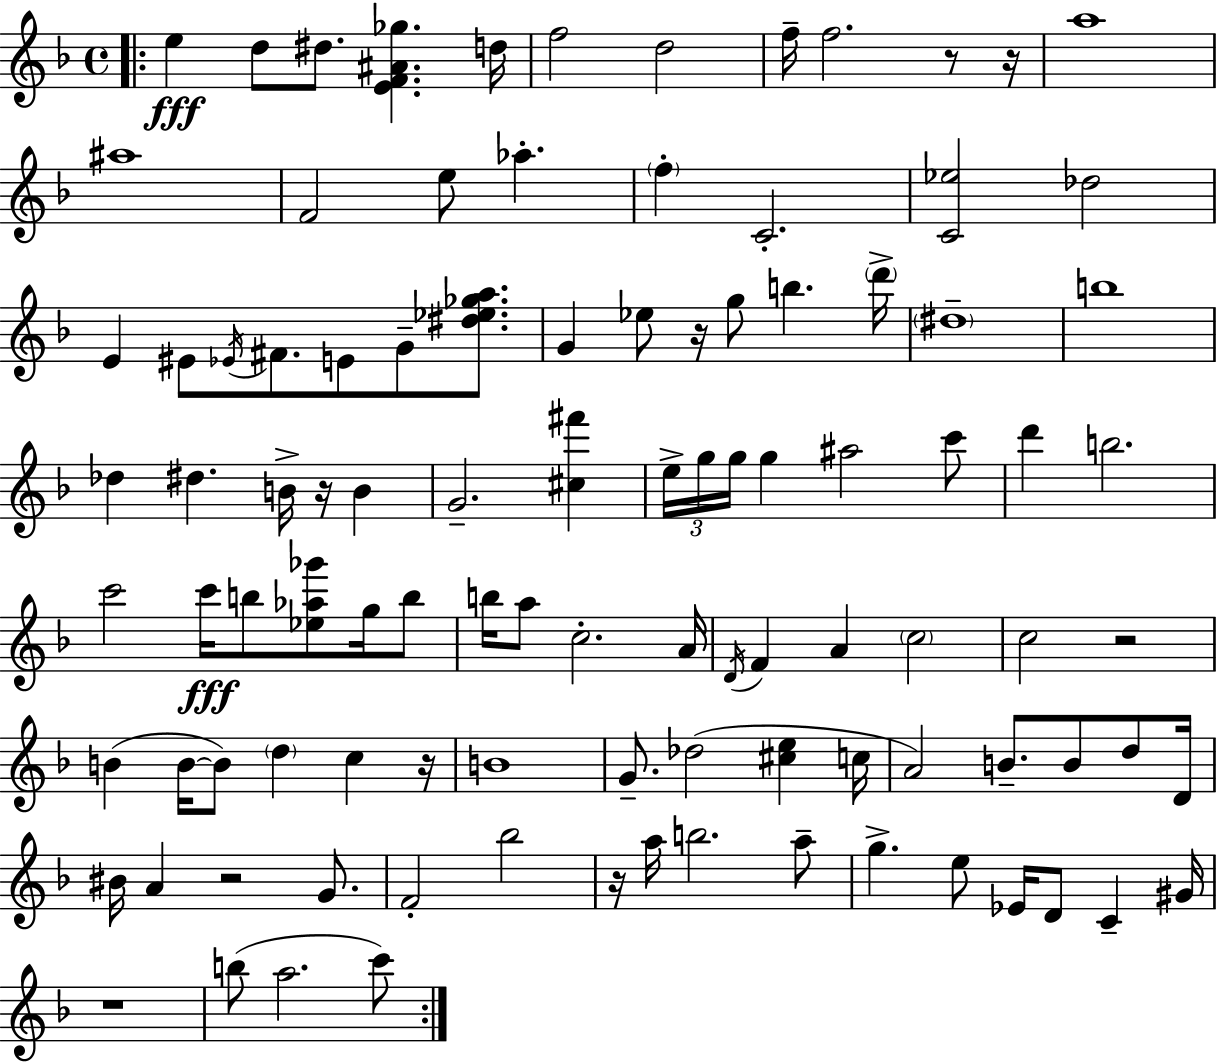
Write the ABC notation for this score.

X:1
T:
M:C
L:1/8
K:F
|: !fff!e2 d ^d3/2 [EF^A_g]3 =d/2 | f4 d4 | !tenuto!f/2 f6 z z/2 | a8 |
^a8 | F4 e ._a3 | .f2 .C6 | [C_e]4 _d4 |
E2 ^E {/_E/2} ^F3/2 =E !tenuto!G [^d_e_ga]3/2 | G2 _e z/2 g =b3 !accent!d'/2 | !tenuto!^d8 | =b8 |
_d2 ^d3 !accent!=B/2 z/2 =B2 | !tenuto!G6 [^c^f']2 | (3!accent!e/2 g/2 g/2 g2 ^a4 c' | d'2 =b6 |
c'4 !fff!c'/2 =b [_e_a_g'] =g/2 =b | =b/2 a .c6 A/2 | {/D/2} F2 A2 c4 | c4 z4 |
(=B2 =B/2- =B) d2 c2 z/2 | =B8 | !tenuto!G3/2 (_d4 [^ce]2 =c/2 | A4) !tenuto!=B3/2 =B d D/2 |
^B/2 A2 z4 G3/2 | .F4 b4 | z/2 a/2 =b6 !tenuto!a | !accent!g3 e _E/2 D !tenuto!C2 ^G/2 |
z8 | (=b a6 c') :|